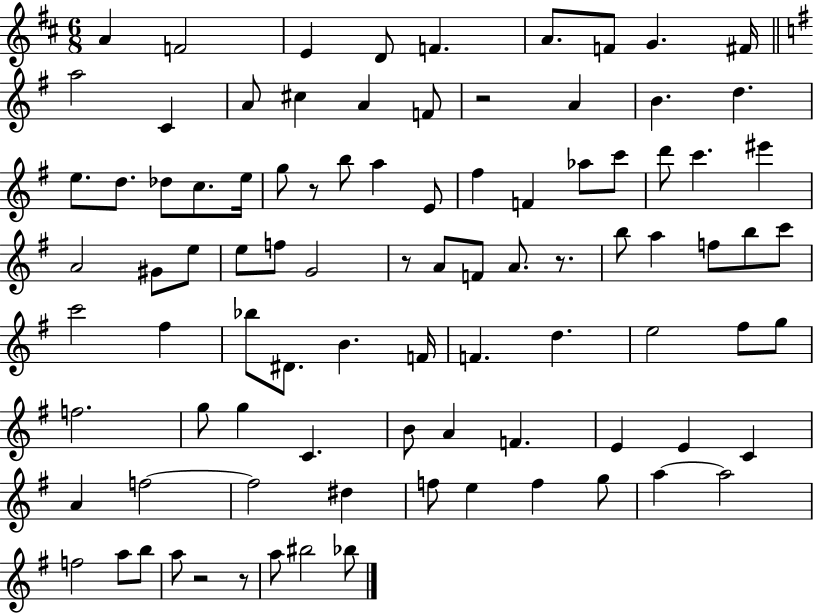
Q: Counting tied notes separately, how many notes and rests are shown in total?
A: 92